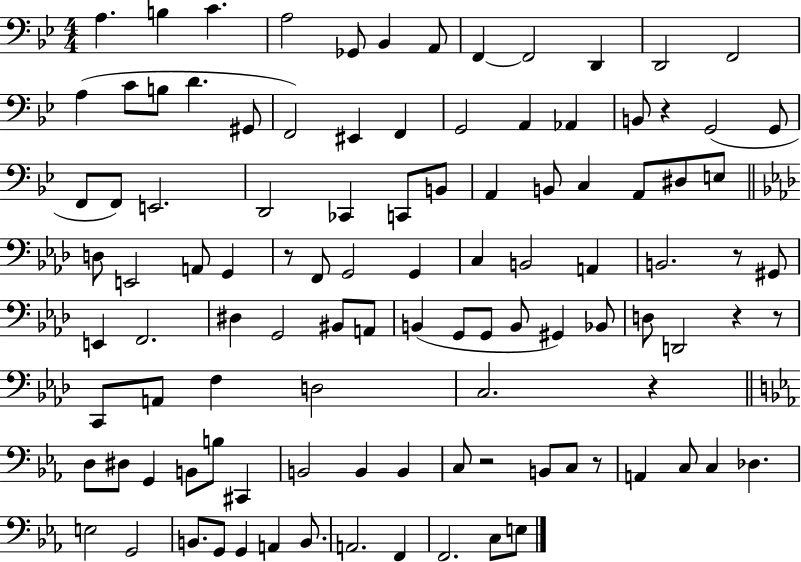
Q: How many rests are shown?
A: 8